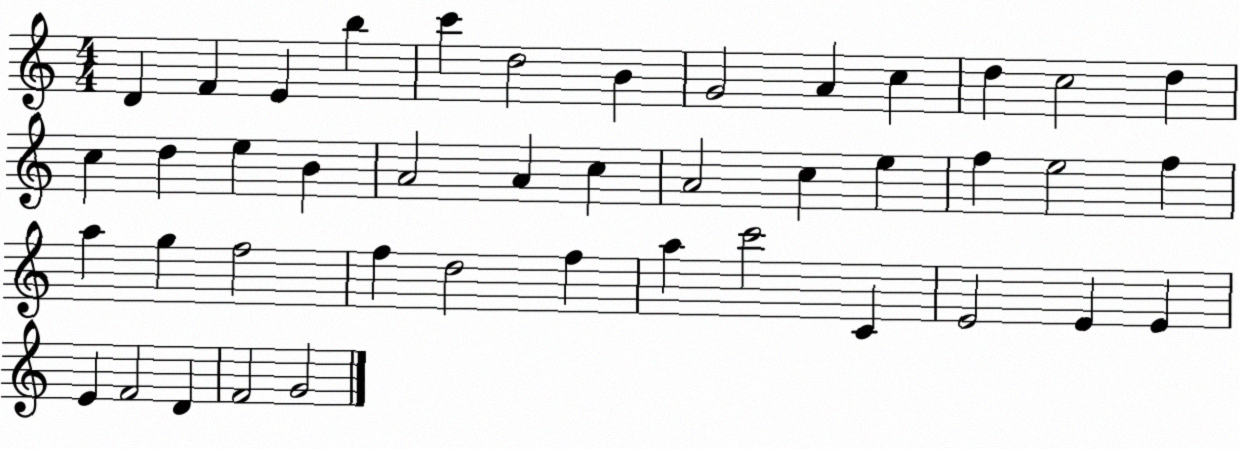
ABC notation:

X:1
T:
M:4/4
L:1/8
K:C
D2 F2 E2 b2 | c'2 d4 B2 | G4 A2 c2 | d2 c4 d2 |
c2 d2 e2 B2 | A4 A2 c2 | A4 c2 e2 | f2 e4 f2 |
a2 g2 f4 | f2 d4 f2 | a2 c'4 C2 | E4 E2 E2 |
E2 F4 D2 | F4 G4 |]